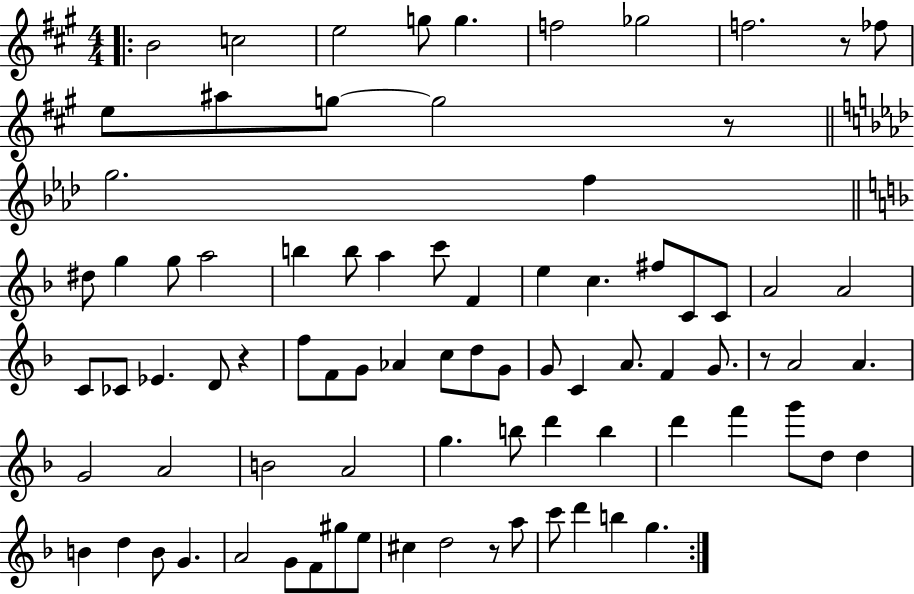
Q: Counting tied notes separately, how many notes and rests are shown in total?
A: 83